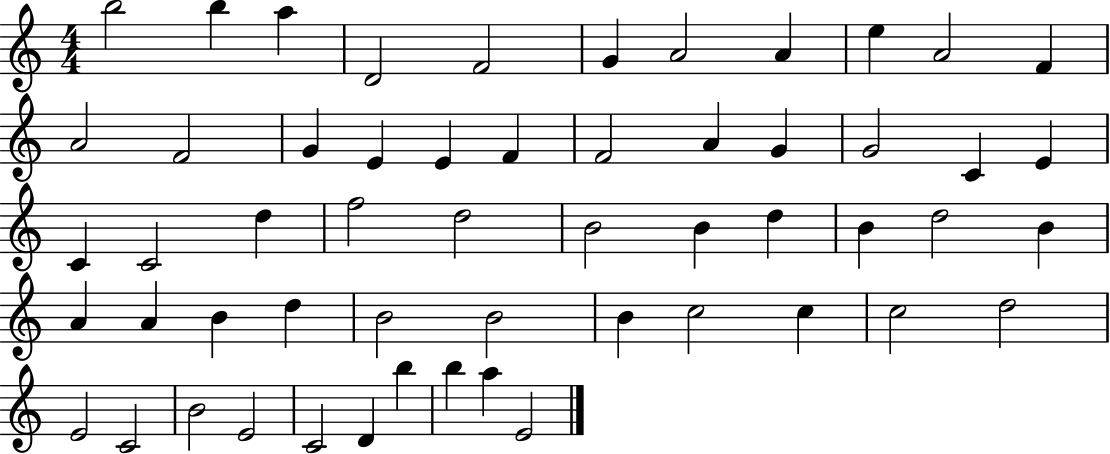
B5/h B5/q A5/q D4/h F4/h G4/q A4/h A4/q E5/q A4/h F4/q A4/h F4/h G4/q E4/q E4/q F4/q F4/h A4/q G4/q G4/h C4/q E4/q C4/q C4/h D5/q F5/h D5/h B4/h B4/q D5/q B4/q D5/h B4/q A4/q A4/q B4/q D5/q B4/h B4/h B4/q C5/h C5/q C5/h D5/h E4/h C4/h B4/h E4/h C4/h D4/q B5/q B5/q A5/q E4/h